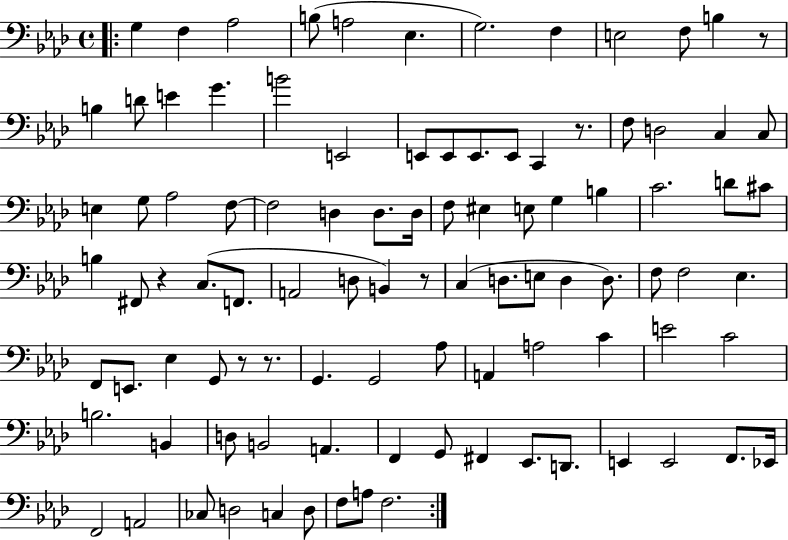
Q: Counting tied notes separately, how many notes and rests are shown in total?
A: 98